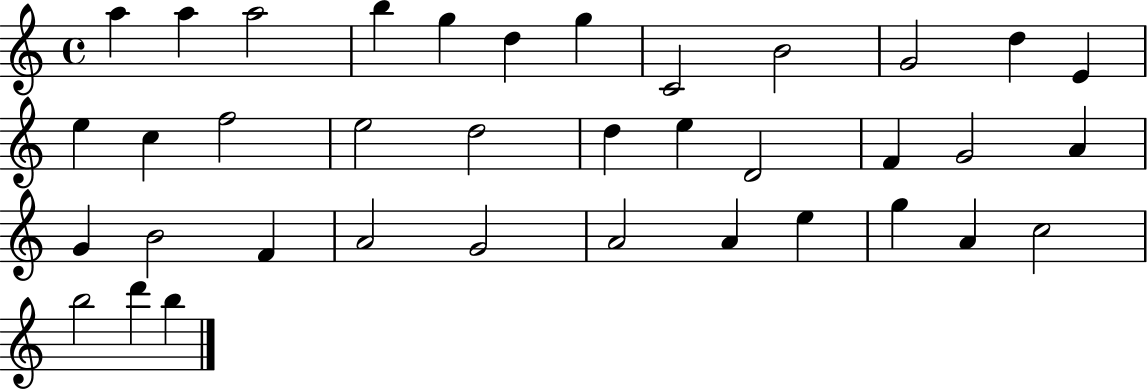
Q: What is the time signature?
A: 4/4